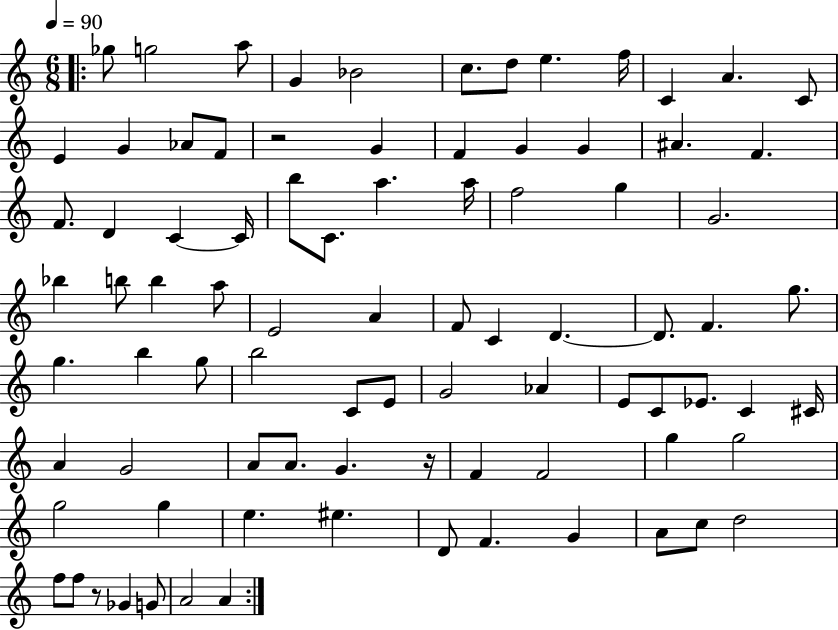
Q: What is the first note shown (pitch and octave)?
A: Gb5